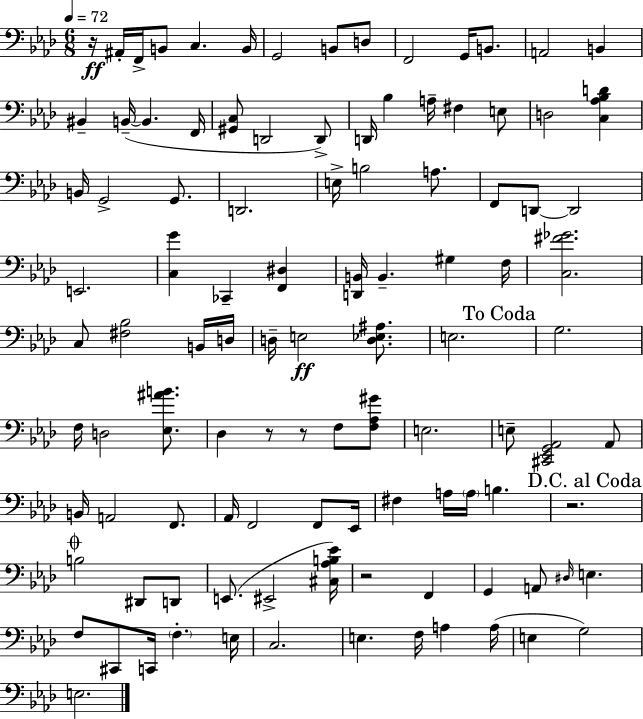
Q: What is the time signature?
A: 6/8